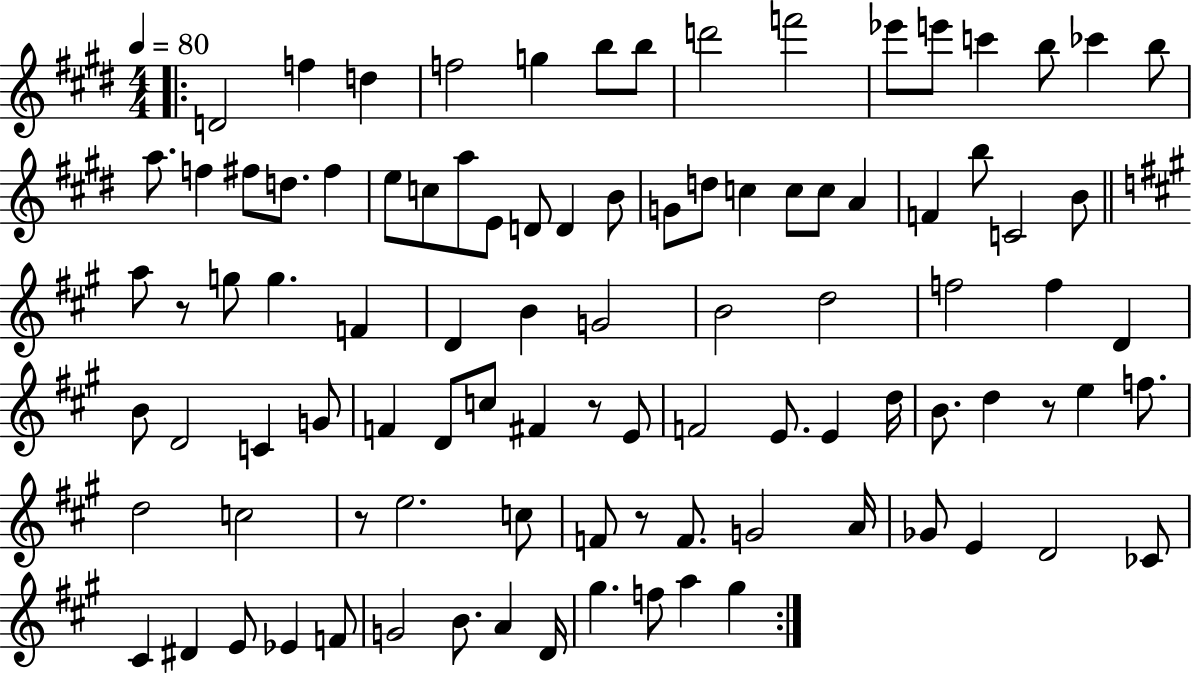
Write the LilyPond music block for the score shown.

{
  \clef treble
  \numericTimeSignature
  \time 4/4
  \key e \major
  \tempo 4 = 80
  \repeat volta 2 { \bar ".|:" d'2 f''4 d''4 | f''2 g''4 b''8 b''8 | d'''2 f'''2 | ees'''8 e'''8 c'''4 b''8 ces'''4 b''8 | \break a''8. f''4 fis''8 d''8. fis''4 | e''8 c''8 a''8 e'8 d'8 d'4 b'8 | g'8 d''8 c''4 c''8 c''8 a'4 | f'4 b''8 c'2 b'8 | \break \bar "||" \break \key a \major a''8 r8 g''8 g''4. f'4 | d'4 b'4 g'2 | b'2 d''2 | f''2 f''4 d'4 | \break b'8 d'2 c'4 g'8 | f'4 d'8 c''8 fis'4 r8 e'8 | f'2 e'8. e'4 d''16 | b'8. d''4 r8 e''4 f''8. | \break d''2 c''2 | r8 e''2. c''8 | f'8 r8 f'8. g'2 a'16 | ges'8 e'4 d'2 ces'8 | \break cis'4 dis'4 e'8 ees'4 f'8 | g'2 b'8. a'4 d'16 | gis''4. f''8 a''4 gis''4 | }
}